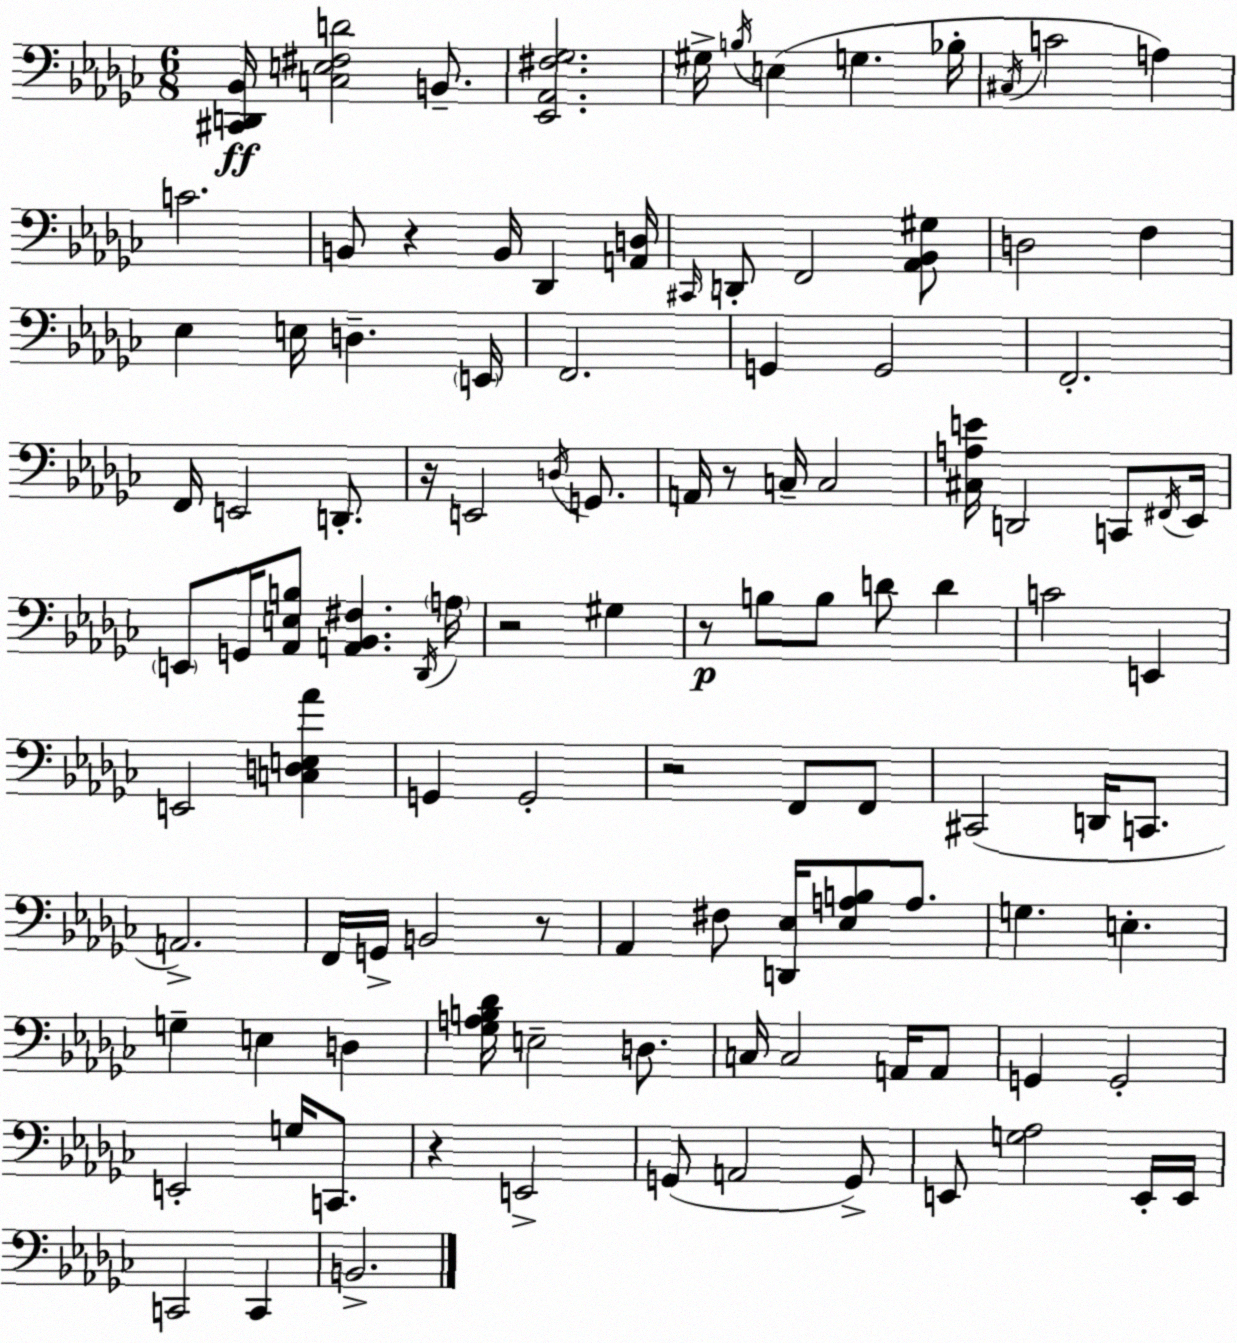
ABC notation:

X:1
T:
M:6/8
L:1/8
K:Ebm clef=bass
!ff![^C,,=D,,B,,]/2 [=C,=E,^F,=D]4 !tenuto!=B,,3/2 | [E,,A,,^F,G,]6 | !accent!^G,/2 {/=B,/2} (=E,2 =G,3 ._B,/2 | {/^C,/2} =C4 =A,2) |
=C6 | =B,, z2 =B,,/2 D,,2 [=A,,=D,]/2 | {^C,,/2} .=D,, F,,4 [A,,B,,^G,] | =D,4 F,2 |
E,2 =E,/2 !tenuto!=D,3 =E,,/2 | F,,6 | =G,,2 =G,,4 | .F,,6 |
F,,/2 =E,,4 .=D,,3/2 | z/2 =E,,4 {/=D,/2} =G,,3/2 | =A,,/2 z !tenuto!=C,/2 =C,4 | [^C,=A,=E]/2 =D,,4 =C,, {/^F,,/2} _E,,/2 |
=E,, =G,,/2 [A,,=E,=B,] [=A,,_B,,^F,]3 {/D,,/2} =A,/2 | z4 ^G,2 | !p!z =B, =B, =D =D2 | =C4 =E,,2 |
=E,,4 [=C,=D,=E,A]2 | =G,,2 .=G,,4 | z4 F,, F,, | (^C,,4 =D,,/2 =C,,3/2 |
!accent!=A,,6) | F,,/2 !accent!=G,,/2 =B,,4 z | A,,2 ^F, [=D,,E,]/2 [E,=A,=B,] =A,3/2 | =G,3 .=E,3 |
!tenuto!=G,2 =E,2 =D,2 | [G,=A,=B,D]/2 !tenuto!=E,4 =D,3/2 | =C,/2 =C,4 =A,,/2 =A,, | =G,,2 .=G,,4 |
.=E,,4 =G,/2 =C,,3/2 | z2 !accent!=E,,4 | (=G,, =A,,4 !accent!=G,,) | =E,, [=G,A,]4 .=E,,/2 =E,,/2 |
=C,,4 =C,,2 | !accent!=B,,6 |]